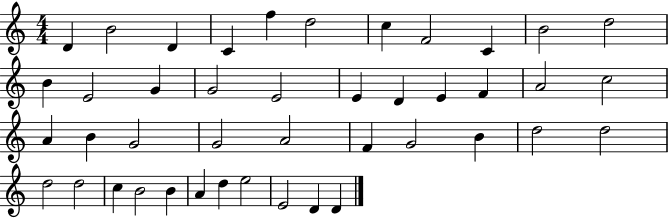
D4/q B4/h D4/q C4/q F5/q D5/h C5/q F4/h C4/q B4/h D5/h B4/q E4/h G4/q G4/h E4/h E4/q D4/q E4/q F4/q A4/h C5/h A4/q B4/q G4/h G4/h A4/h F4/q G4/h B4/q D5/h D5/h D5/h D5/h C5/q B4/h B4/q A4/q D5/q E5/h E4/h D4/q D4/q